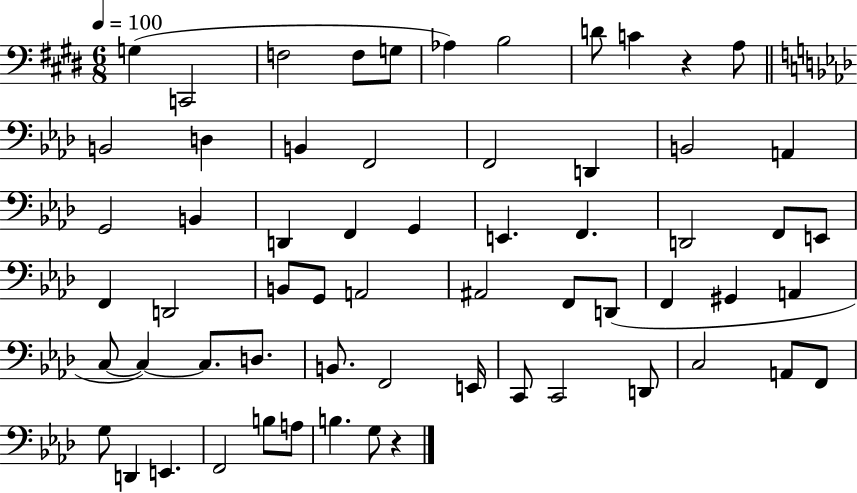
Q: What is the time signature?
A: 6/8